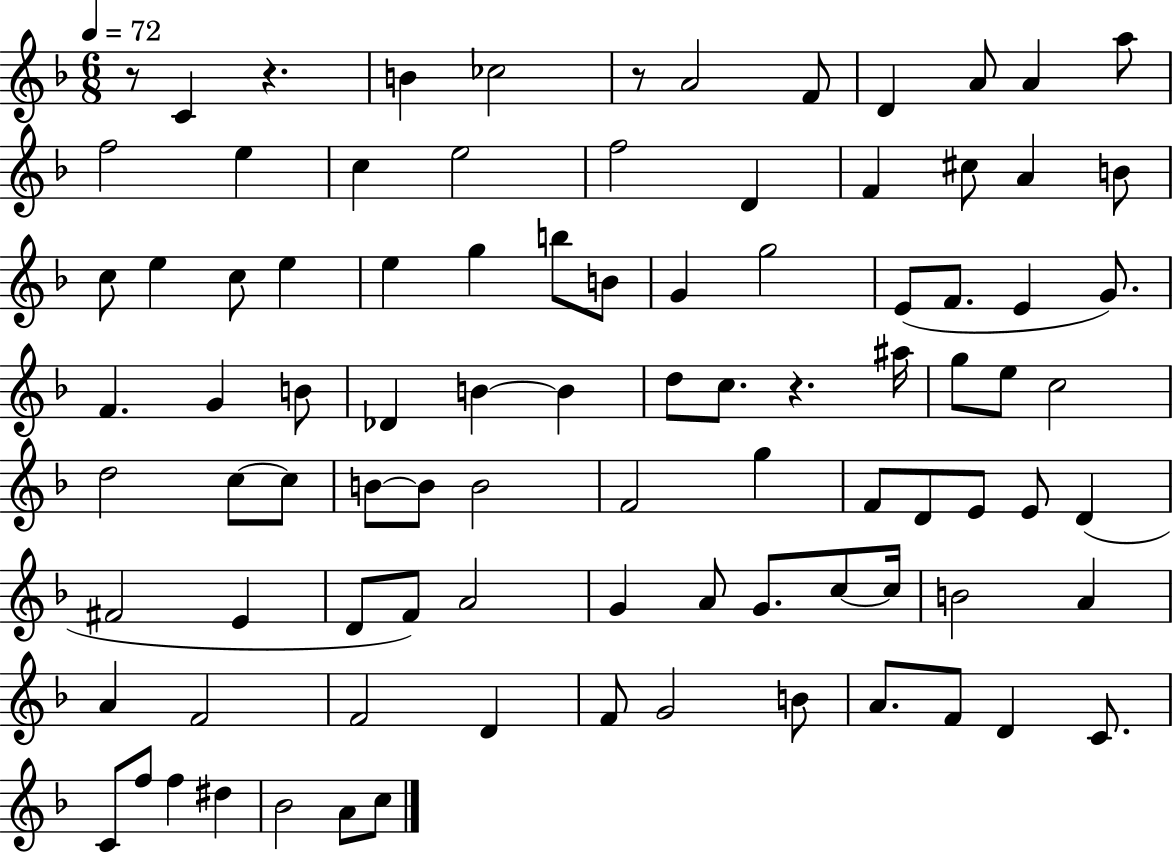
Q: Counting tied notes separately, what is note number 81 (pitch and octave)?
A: C4